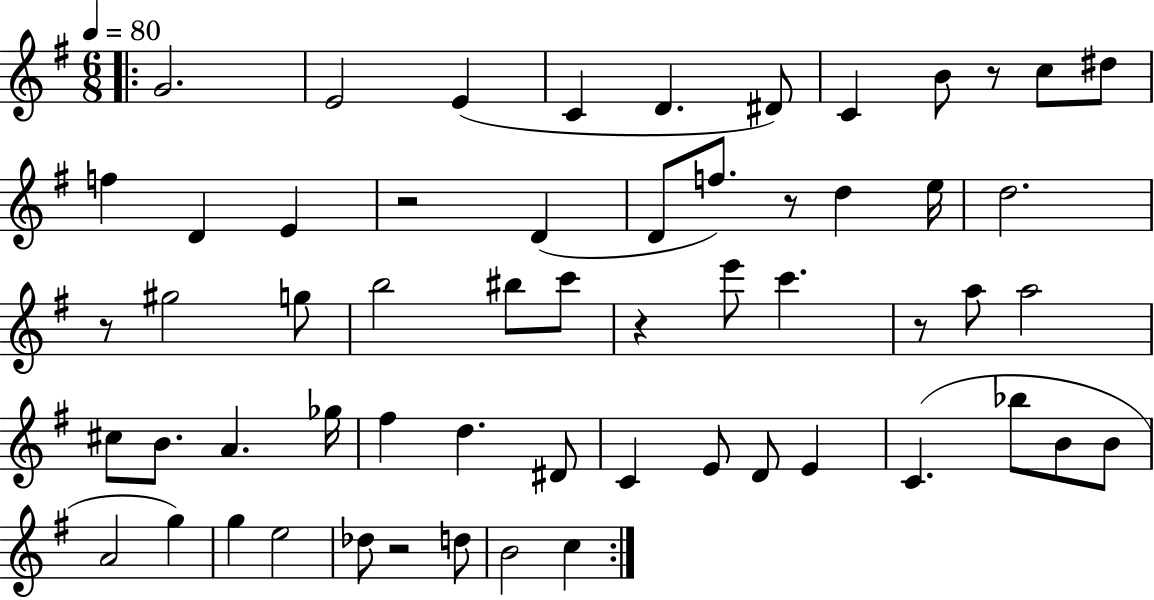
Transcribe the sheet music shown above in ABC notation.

X:1
T:
M:6/8
L:1/8
Q:1/4=80
K:G
|: G6 | E4 (E2 | C2 D3 ^D) | C2 B z c ^d |
=f2 D2 E2 | z4 (D2 | D =f3/2) z d2 e/2 | d6 |
z ^g4 =g | b4 ^b c' | z2 e' c'3 | z a a4 |
^c B3/2 A3 _g/2 | f2 d3 ^D | C2 E D E2 | (C3 _b =B =B |
A4 g2) | g2 e4 | _d z4 =d | B4 c2 :|